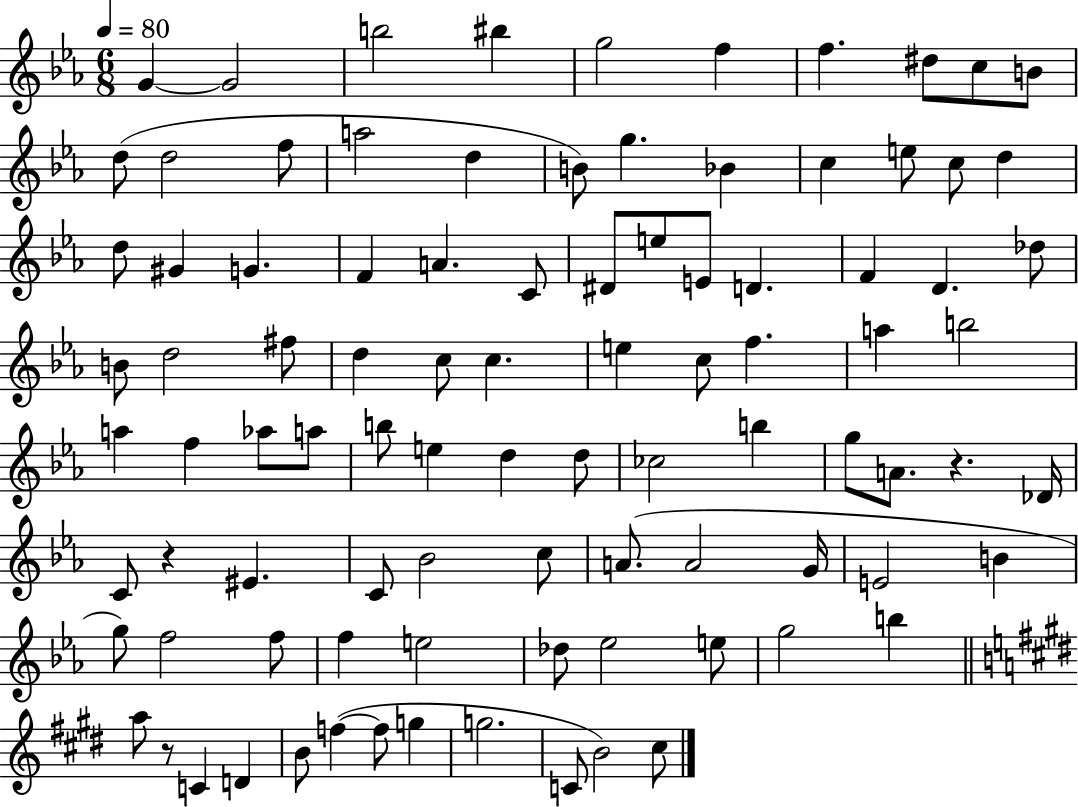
G4/q G4/h B5/h B#5/q G5/h F5/q F5/q. D#5/e C5/e B4/e D5/e D5/h F5/e A5/h D5/q B4/e G5/q. Bb4/q C5/q E5/e C5/e D5/q D5/e G#4/q G4/q. F4/q A4/q. C4/e D#4/e E5/e E4/e D4/q. F4/q D4/q. Db5/e B4/e D5/h F#5/e D5/q C5/e C5/q. E5/q C5/e F5/q. A5/q B5/h A5/q F5/q Ab5/e A5/e B5/e E5/q D5/q D5/e Cb5/h B5/q G5/e A4/e. R/q. Db4/s C4/e R/q E#4/q. C4/e Bb4/h C5/e A4/e. A4/h G4/s E4/h B4/q G5/e F5/h F5/e F5/q E5/h Db5/e Eb5/h E5/e G5/h B5/q A5/e R/e C4/q D4/q B4/e F5/q F5/e G5/q G5/h. C4/e B4/h C#5/e